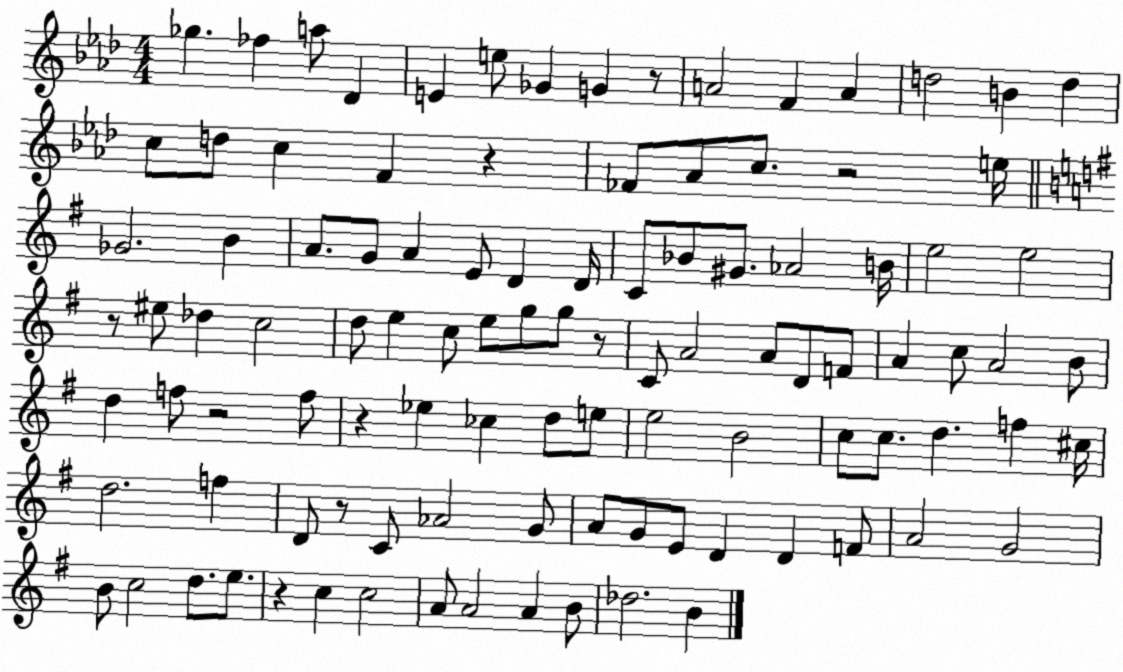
X:1
T:
M:4/4
L:1/8
K:Ab
_g3 _f2 =a D2 | =E2 =e _G2 =G2 z | =A4 F2 =A2 | =d4 =B2 =d2 |
c =d c2 F2 z2 | _F A c3/2 z4 =e/2 ||
K:G
_G6 B2 | A3/2 G A2 E D2 D/2 | C _B ^G3/2 _A4 =B/2 | e4 e4 |
z ^e _d2 c4 | d e2 c e g g z | C A4 A D =F | A2 c A4 B |
d2 =f z4 =f | z2 _e2 _c2 d =e | e4 B4 | c c3/2 d3 =f2 ^c/2 |
d6 =f2 | D z C _A4 G | A G E D2 D2 =F | A4 G4 |
B c4 d3/2 e3/2 | z2 c2 c4 | A A4 A2 B | _d6 B2 |]